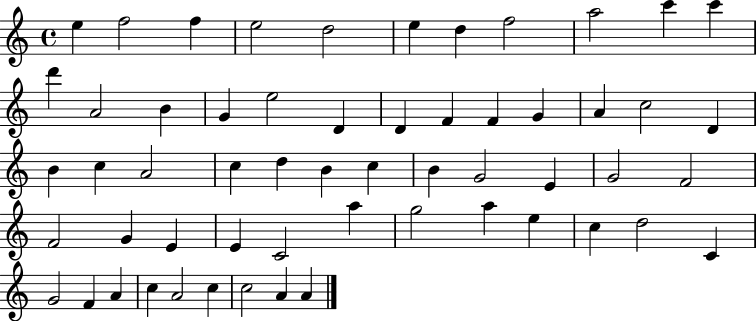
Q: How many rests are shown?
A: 0